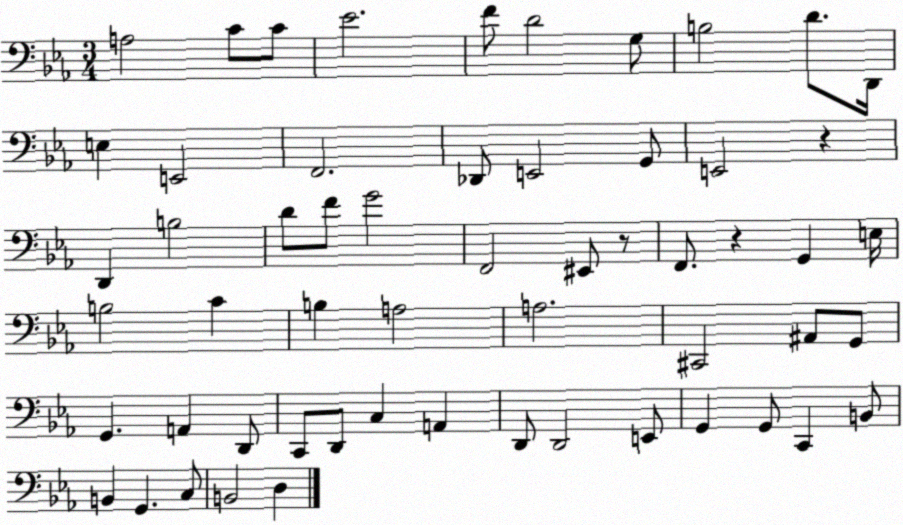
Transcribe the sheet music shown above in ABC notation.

X:1
T:
M:3/4
L:1/8
K:Eb clef=bass
=A,4 C C | E6 | F D4 G, | =B,4 D3/2 D,,/2 |
=E,2 =E,,4 | F,,6 | _D,, =E,,4 G,, | =E,,4 z2 |
D,,2 =B,4 | D F G4 | F,,4 ^E,, z | F,,3/2 z2 G,,2 =E,/2 |
=B,4 C2 | =B,2 =A,4 | =A,6 | ^C,,4 ^A,, G,, |
G,,3 =A,,2 D,, | C,, D,, C,2 =A,,2 | D,, D,,4 =E,, | G,,2 G,, C,,2 =B,, |
=B,,2 G,,3 C, | =B,,4 D,2 |]